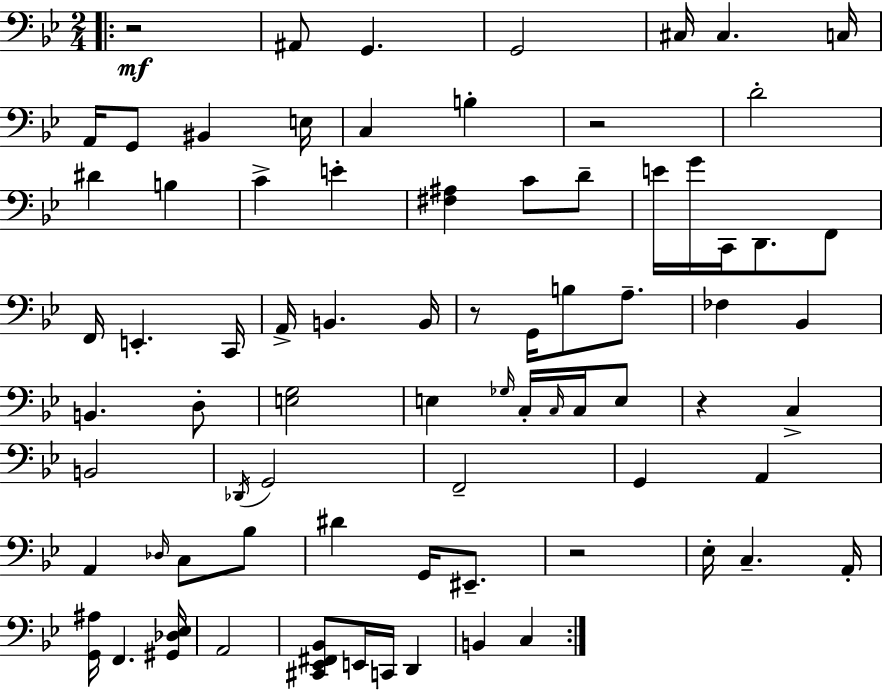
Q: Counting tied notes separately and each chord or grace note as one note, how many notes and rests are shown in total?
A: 77